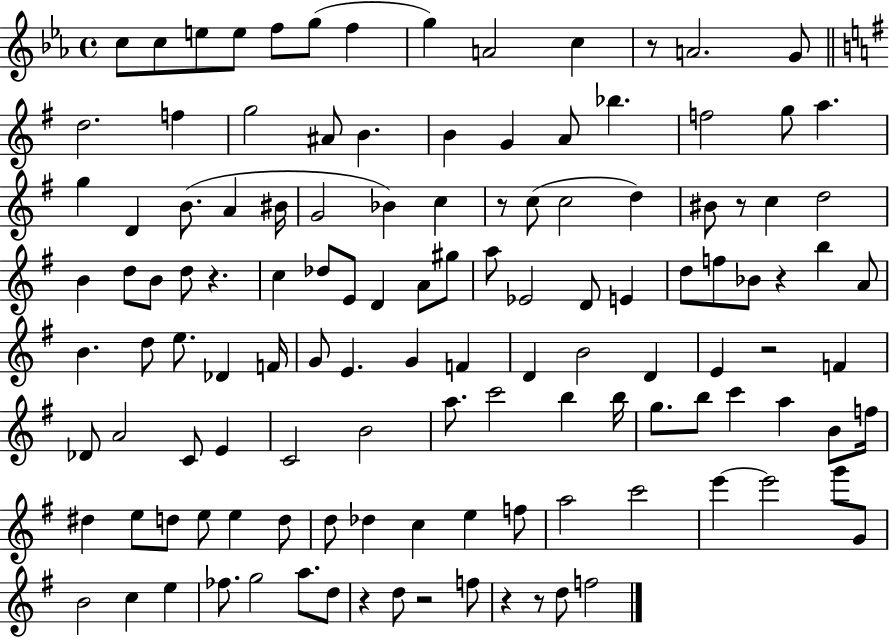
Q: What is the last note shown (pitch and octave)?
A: F5